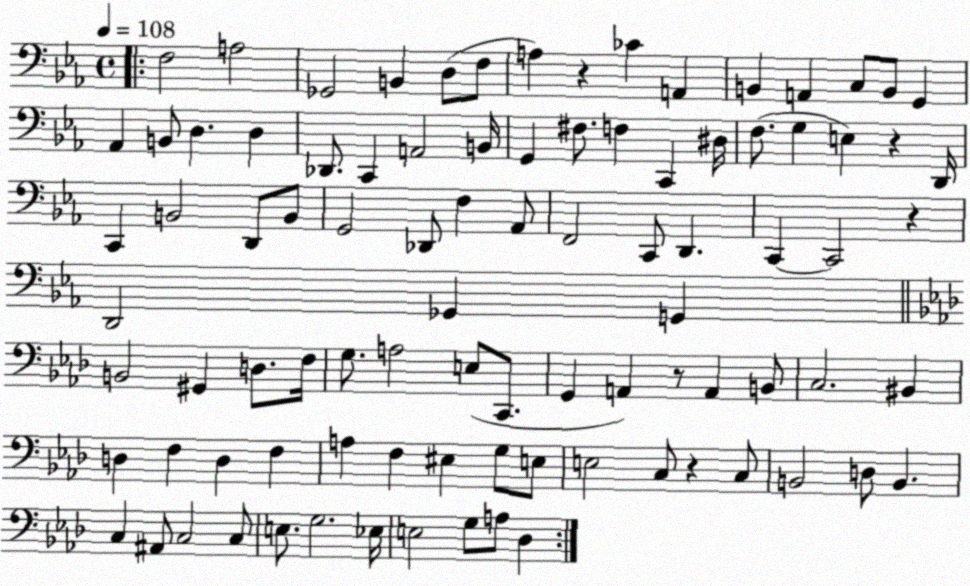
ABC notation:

X:1
T:
M:C
L:1/8
Q:1/4=108
K:Eb clef=bass
|: F,4 =A,4 | _G,,4 =B,,2 (D, F, | =A,2) z2 _C2 =A,,2 | =B,,2 =A,,2 C, =B,, G,,2 |
A,,2 =B,, D,3 D,2 | _D,,3/2 C,,2 =A,,4 =B,,/2 | G,,2 ^F,3/2 =F,2 C,,2 ^D,/2 | (F,3/2 G,2 =E,2) z2 D,,/2 |
C,,2 =B,,4 D,, =B,, | G,,4 _D,, F,2 A,, | F,,4 C,, D,,3 | C,,2- C,,4 z2 |
D,,4 _G,,2 =G,,2 ||
K:Ab clef=bass
=B,,4 ^G,,2 =D,3/2 F,/2 | G,3/2 =A,4 (=E, C,,3/2 | G,,2 =A,,2) z =A,,2 =B,, | C,6 ^B,,2 |
=D,2 F,2 =D,2 F,2 | =A,2 F,2 ^E,2 G, =E, | =E,4 C, z2 C, | =B,,4 =D, =B,,3 |
C,2 ^A,, C,4 C, | =E,3/2 G,6 _E,/2 | =E,4 G, =A, D,2 :|